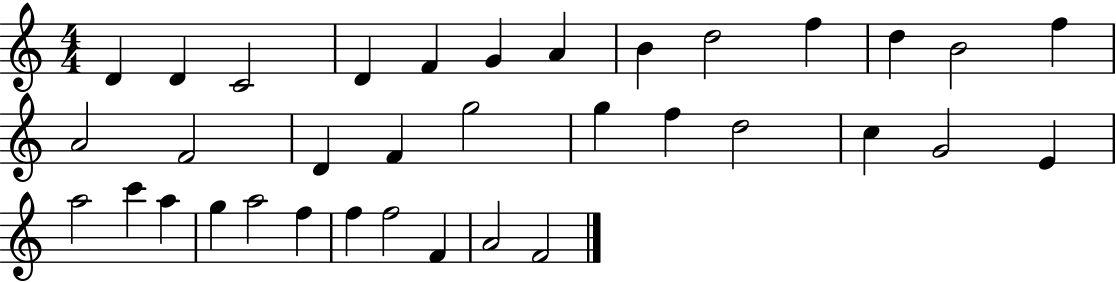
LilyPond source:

{
  \clef treble
  \numericTimeSignature
  \time 4/4
  \key c \major
  d'4 d'4 c'2 | d'4 f'4 g'4 a'4 | b'4 d''2 f''4 | d''4 b'2 f''4 | \break a'2 f'2 | d'4 f'4 g''2 | g''4 f''4 d''2 | c''4 g'2 e'4 | \break a''2 c'''4 a''4 | g''4 a''2 f''4 | f''4 f''2 f'4 | a'2 f'2 | \break \bar "|."
}